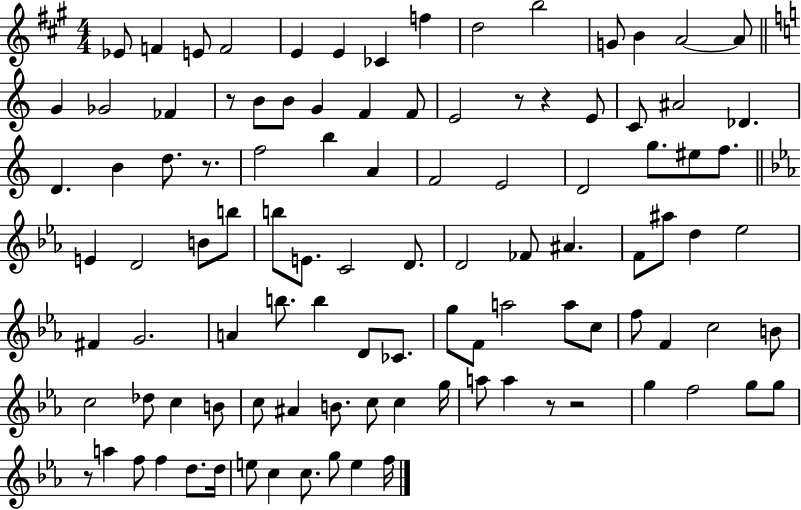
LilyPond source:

{
  \clef treble
  \numericTimeSignature
  \time 4/4
  \key a \major
  ees'8 f'4 e'8 f'2 | e'4 e'4 ces'4 f''4 | d''2 b''2 | g'8 b'4 a'2~ a'8 | \break \bar "||" \break \key a \minor g'4 ges'2 fes'4 | r8 b'8 b'8 g'4 f'4 f'8 | e'2 r8 r4 e'8 | c'8 ais'2 des'4. | \break d'4. b'4 d''8. r8. | f''2 b''4 a'4 | f'2 e'2 | d'2 g''8. eis''8 f''8. | \break \bar "||" \break \key ees \major e'4 d'2 b'8 b''8 | b''8 e'8. c'2 d'8. | d'2 fes'8 ais'4. | f'8 ais''8 d''4 ees''2 | \break fis'4 g'2. | a'4 b''8. b''4 d'8 ces'8. | g''8 f'8 a''2 a''8 c''8 | f''8 f'4 c''2 b'8 | \break c''2 des''8 c''4 b'8 | c''8 ais'4 b'8. c''8 c''4 g''16 | a''8 a''4 r8 r2 | g''4 f''2 g''8 g''8 | \break r8 a''4 f''8 f''4 d''8. d''16 | e''8 c''4 c''8. g''8 e''4 f''16 | \bar "|."
}